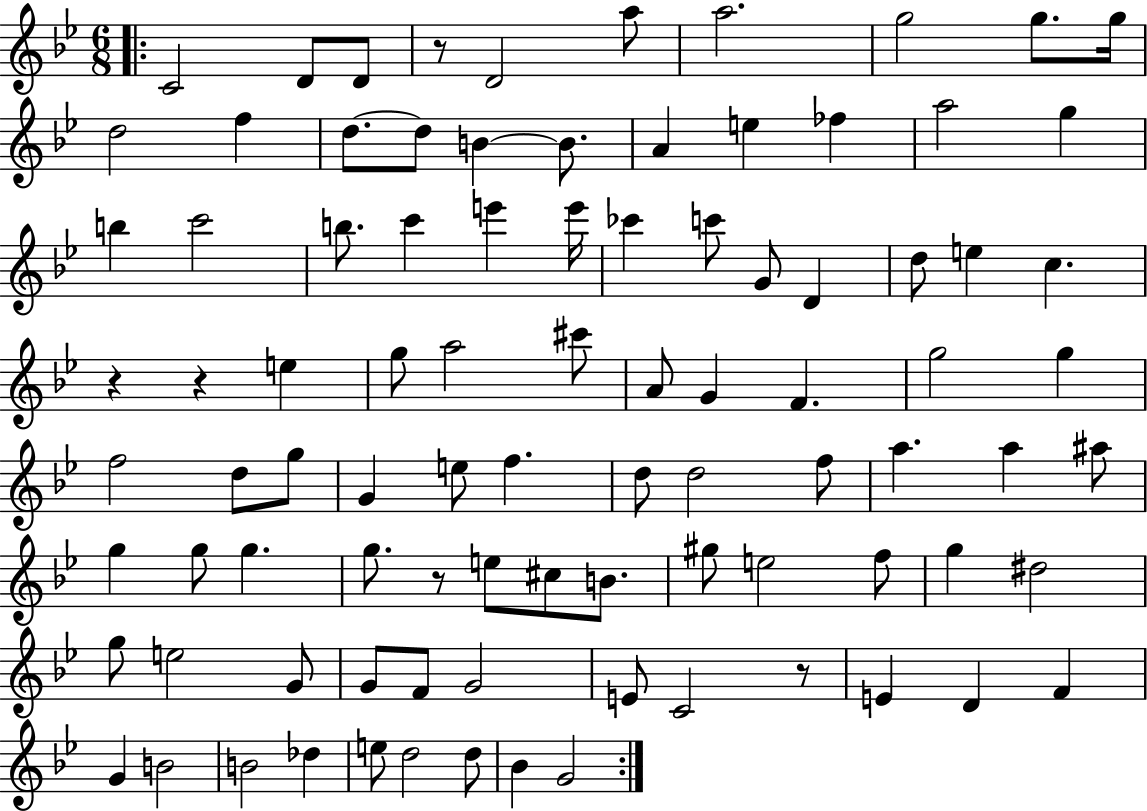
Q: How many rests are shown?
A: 5